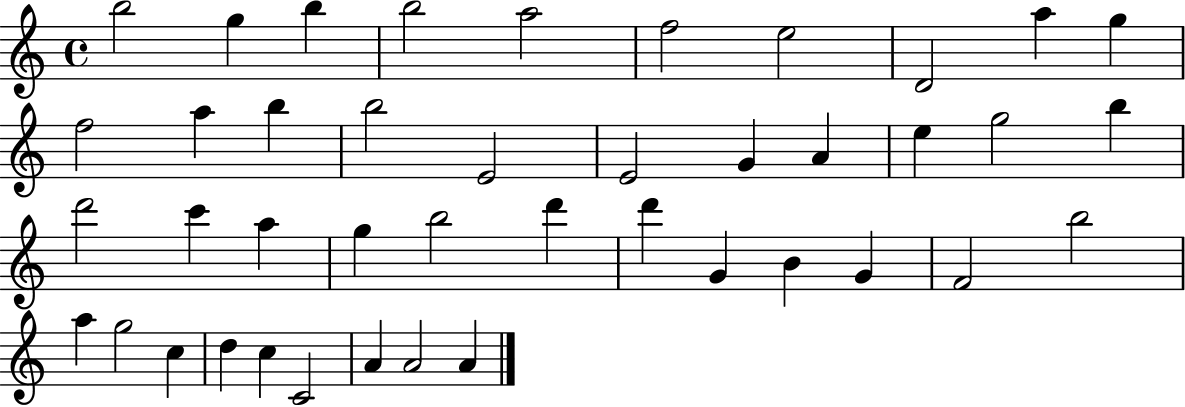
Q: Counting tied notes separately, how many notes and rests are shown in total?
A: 42